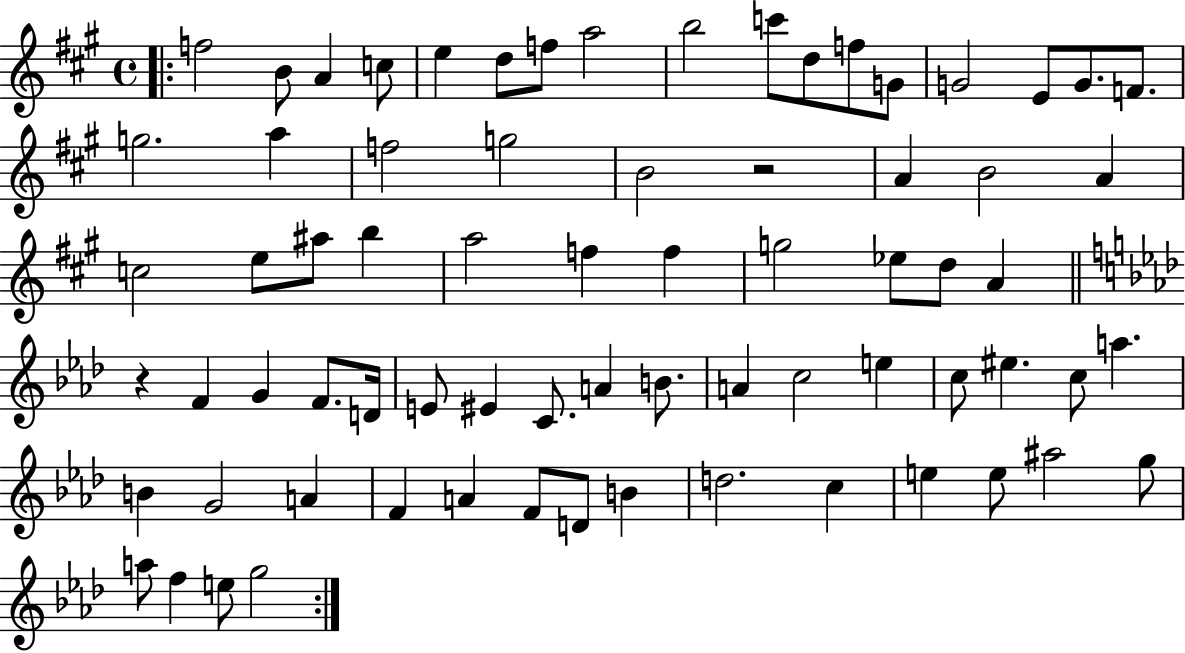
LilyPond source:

{
  \clef treble
  \time 4/4
  \defaultTimeSignature
  \key a \major
  \repeat volta 2 { \bar ".|:" f''2 b'8 a'4 c''8 | e''4 d''8 f''8 a''2 | b''2 c'''8 d''8 f''8 g'8 | g'2 e'8 g'8. f'8. | \break g''2. a''4 | f''2 g''2 | b'2 r2 | a'4 b'2 a'4 | \break c''2 e''8 ais''8 b''4 | a''2 f''4 f''4 | g''2 ees''8 d''8 a'4 | \bar "||" \break \key aes \major r4 f'4 g'4 f'8. d'16 | e'8 eis'4 c'8. a'4 b'8. | a'4 c''2 e''4 | c''8 eis''4. c''8 a''4. | \break b'4 g'2 a'4 | f'4 a'4 f'8 d'8 b'4 | d''2. c''4 | e''4 e''8 ais''2 g''8 | \break a''8 f''4 e''8 g''2 | }
}